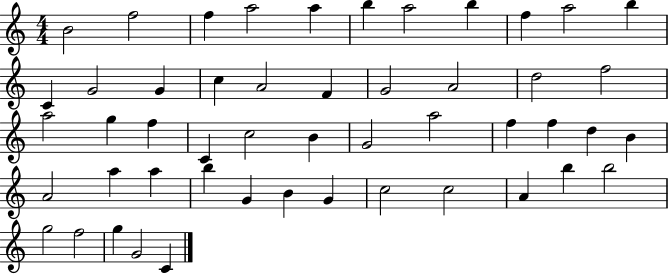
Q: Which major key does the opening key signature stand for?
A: C major